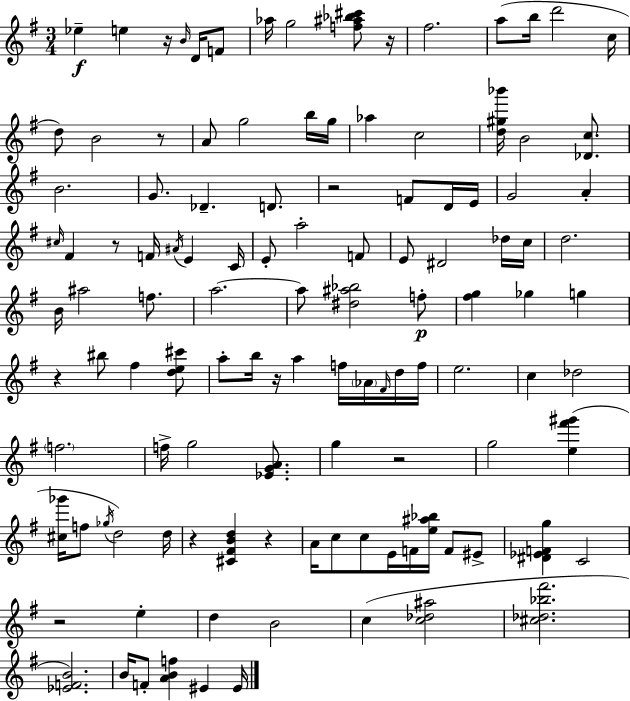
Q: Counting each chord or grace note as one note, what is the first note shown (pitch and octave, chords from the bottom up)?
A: Eb5